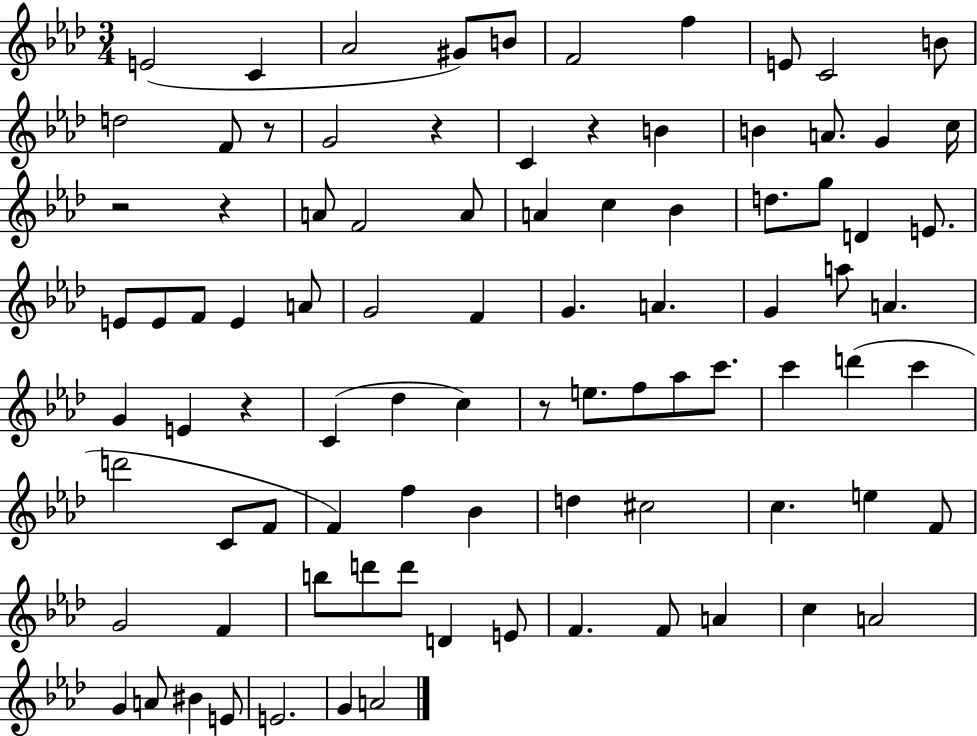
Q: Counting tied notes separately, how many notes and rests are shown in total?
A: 90